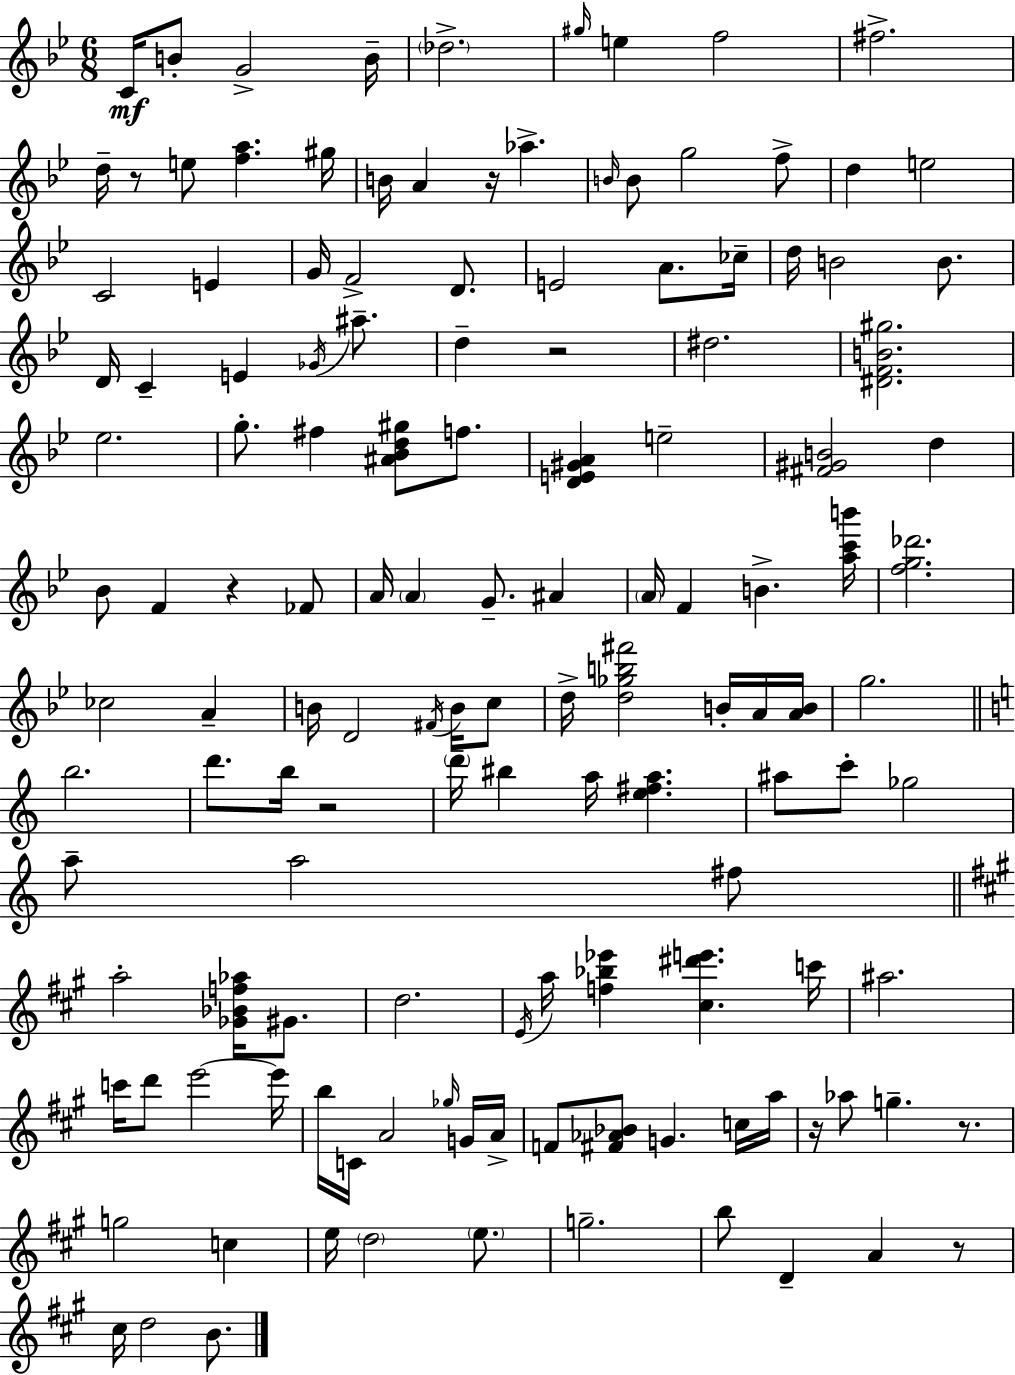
C4/s B4/e G4/h B4/s Db5/h. {G#5/s} E5/q F5/h F#5/h. D5/s R/e E5/e [F5,A5]/q. G#5/s B4/s A4/q R/s Ab5/q. {B4/s} B4/e G5/h F5/e D5/q E5/h C4/h E4/q G4/s F4/h D4/e. E4/h A4/e. Cb5/s D5/s B4/h B4/e. D4/s C4/q E4/q {Gb4/s} A#5/e. D5/q R/h D#5/h. [D#4,F4,B4,G#5]/h. Eb5/h. G5/e. F#5/q [A#4,Bb4,D5,G#5]/e F5/e. [D4,E4,G#4,A4]/q E5/h [F#4,G#4,B4]/h D5/q Bb4/e F4/q R/q Fb4/e A4/s A4/q G4/e. A#4/q A4/s F4/q B4/q. [A5,C6,B6]/s [F5,G5,Db6]/h. Cb5/h A4/q B4/s D4/h {F#4/s} B4/s C5/e D5/s [D5,Gb5,B5,F#6]/h B4/s A4/s [A4,B4]/s G5/h. B5/h. D6/e. B5/s R/h D6/s B#5/q A5/s [E5,F#5,A5]/q. A#5/e C6/e Gb5/h A5/e A5/h F#5/e A5/h [Gb4,Bb4,F5,Ab5]/s G#4/e. D5/h. {E4/s} A5/s [F5,Bb5,Eb6]/q [C#5,D#6,E6]/q. C6/s A#5/h. C6/s D6/e E6/h E6/s B5/s C4/s A4/h {Gb5/s} G4/s A4/s F4/e [F#4,Ab4,Bb4]/e G4/q. C5/s A5/s R/s Ab5/e G5/q. R/e. G5/h C5/q E5/s D5/h E5/e. G5/h. B5/e D4/q A4/q R/e C#5/s D5/h B4/e.